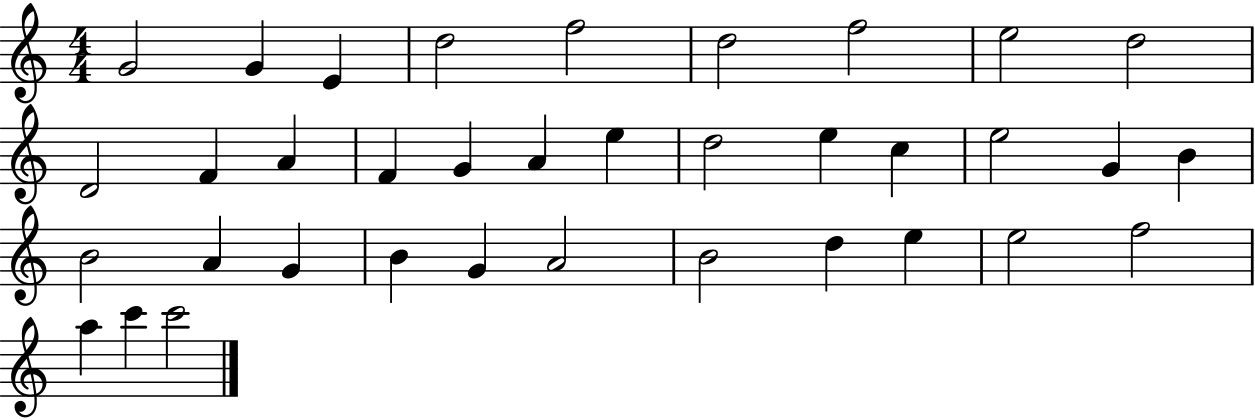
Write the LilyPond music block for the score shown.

{
  \clef treble
  \numericTimeSignature
  \time 4/4
  \key c \major
  g'2 g'4 e'4 | d''2 f''2 | d''2 f''2 | e''2 d''2 | \break d'2 f'4 a'4 | f'4 g'4 a'4 e''4 | d''2 e''4 c''4 | e''2 g'4 b'4 | \break b'2 a'4 g'4 | b'4 g'4 a'2 | b'2 d''4 e''4 | e''2 f''2 | \break a''4 c'''4 c'''2 | \bar "|."
}